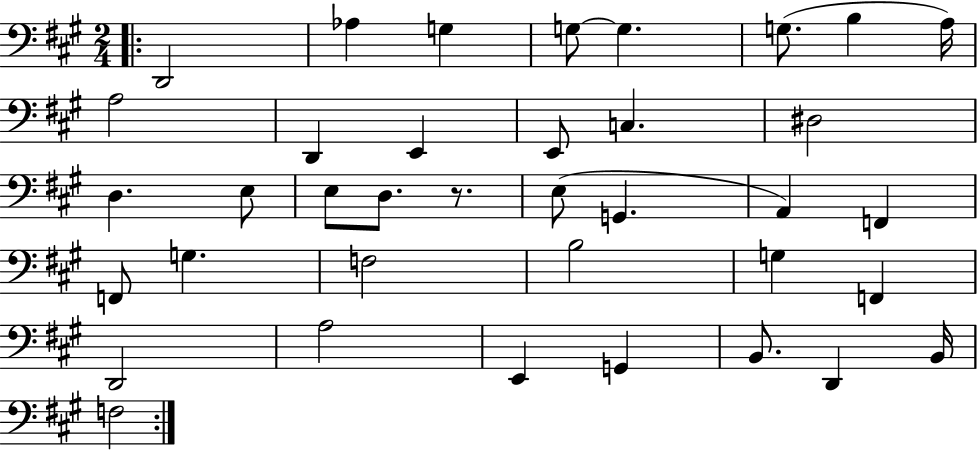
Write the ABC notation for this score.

X:1
T:
M:2/4
L:1/8
K:A clef=bass
|: D,,4 | _A,2 =G,2 | =G,- =G,3 | (=G,3/2 B,2 A,/2) |
A,4 | D,,2 E,,2 | E,, =C,3 | ^D,4 |
D,3 E, | E, D,3/2 z3/2 | (E, =G,,3 | A,,2) =F,,2 |
=F,, =G,3 | =F,4 | B,4 | =G,2 =F,,2 |
D,,4 | A,4 | E,,2 =G,,2 | B,,3/2 D,,2 B,,/2 |
=F,4 :|